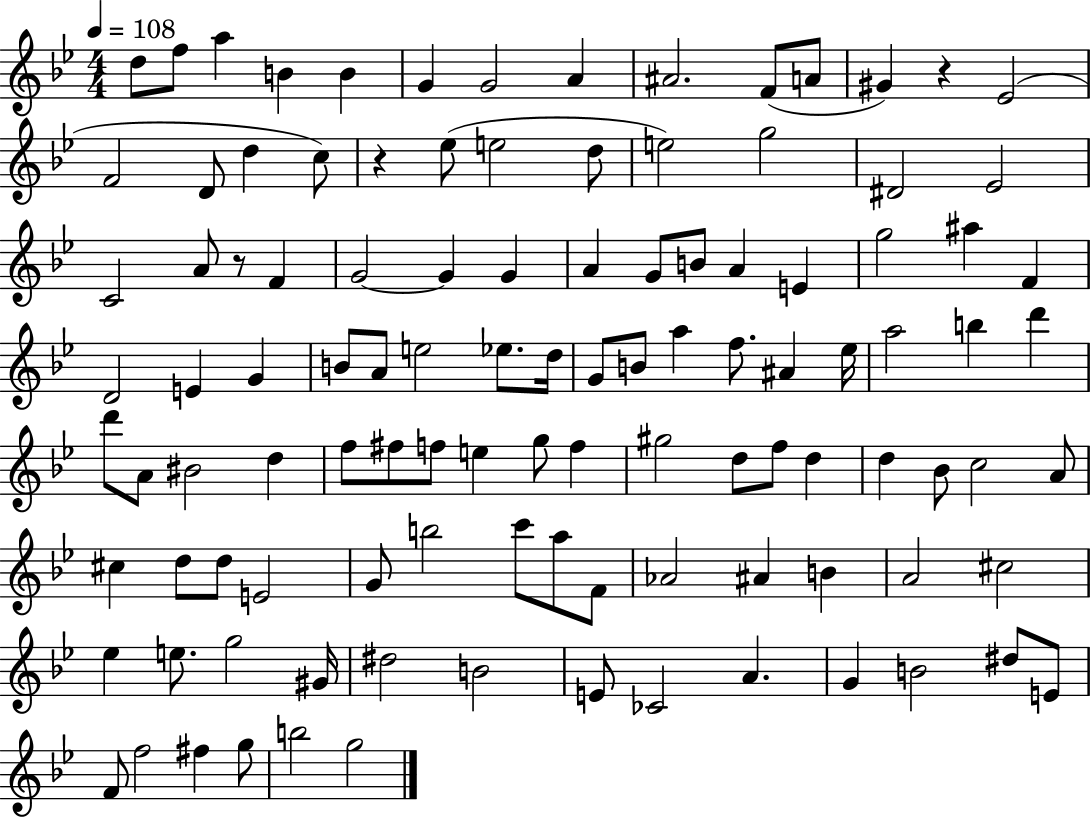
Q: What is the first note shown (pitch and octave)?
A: D5